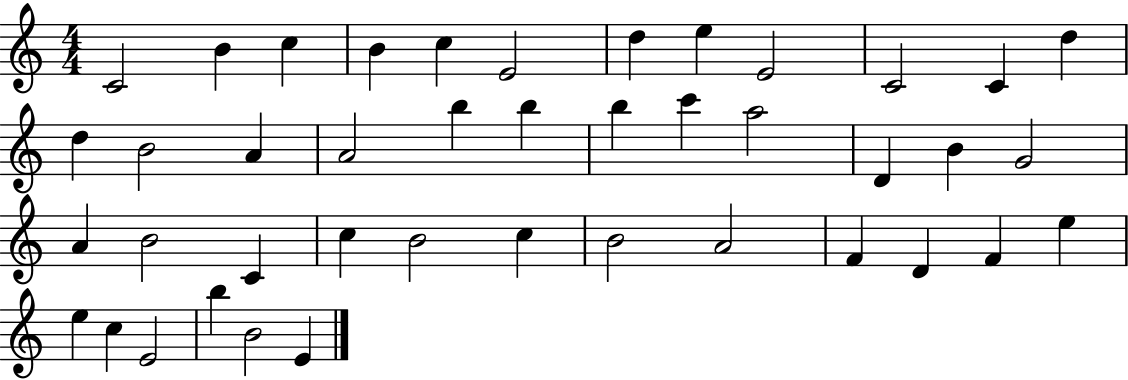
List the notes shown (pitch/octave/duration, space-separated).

C4/h B4/q C5/q B4/q C5/q E4/h D5/q E5/q E4/h C4/h C4/q D5/q D5/q B4/h A4/q A4/h B5/q B5/q B5/q C6/q A5/h D4/q B4/q G4/h A4/q B4/h C4/q C5/q B4/h C5/q B4/h A4/h F4/q D4/q F4/q E5/q E5/q C5/q E4/h B5/q B4/h E4/q